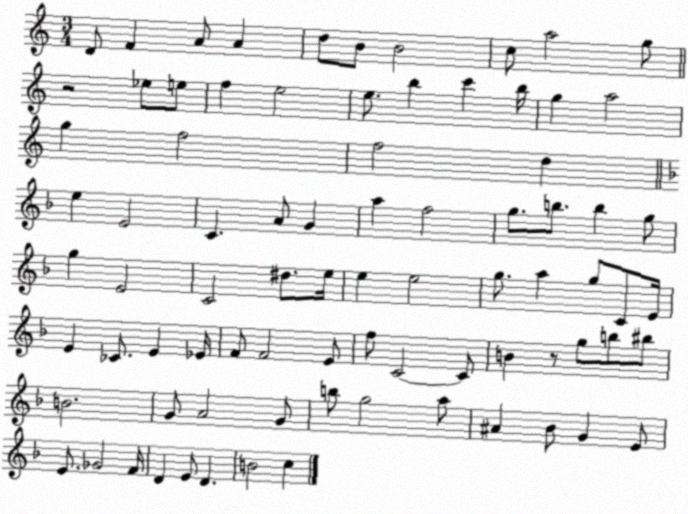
X:1
T:
M:3/4
L:1/8
K:C
D F2 A A2 | d B B4 | c a4 g ||
K:C
z4 _e =e | f2 e4 | e3/2 b2 c'2 b/2 | g2 a4 |
g2 f4 | f4 d2 ||
K:Dm
e2 E4 | C3 A G2 | a2 f4 | g3/2 =b3/2 =b2 g |
g2 E4 | C4 ^d3/2 e/2 | e2 e4 | g3/2 a2 g C E/2 |
E2 _C3/2 E2 _E/2 | F F4 E | f C4- C | =B2 z g =b ^b |
=B6 | G A4 G | =b g4 a | ^A2 B G2 E |
E3/2 _G4 F/2 | D2 E D3 | =B4 c2 |]